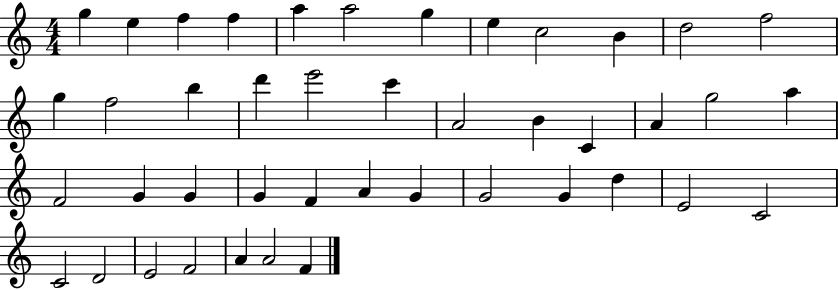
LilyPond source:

{
  \clef treble
  \numericTimeSignature
  \time 4/4
  \key c \major
  g''4 e''4 f''4 f''4 | a''4 a''2 g''4 | e''4 c''2 b'4 | d''2 f''2 | \break g''4 f''2 b''4 | d'''4 e'''2 c'''4 | a'2 b'4 c'4 | a'4 g''2 a''4 | \break f'2 g'4 g'4 | g'4 f'4 a'4 g'4 | g'2 g'4 d''4 | e'2 c'2 | \break c'2 d'2 | e'2 f'2 | a'4 a'2 f'4 | \bar "|."
}